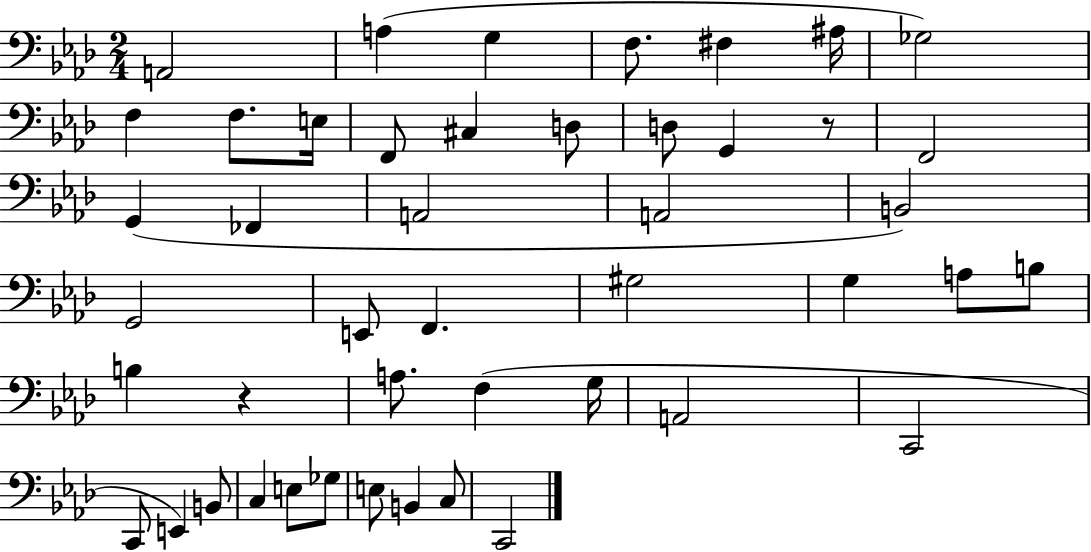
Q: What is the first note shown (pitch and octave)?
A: A2